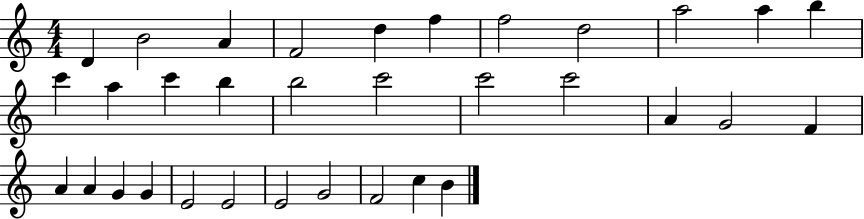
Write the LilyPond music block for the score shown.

{
  \clef treble
  \numericTimeSignature
  \time 4/4
  \key c \major
  d'4 b'2 a'4 | f'2 d''4 f''4 | f''2 d''2 | a''2 a''4 b''4 | \break c'''4 a''4 c'''4 b''4 | b''2 c'''2 | c'''2 c'''2 | a'4 g'2 f'4 | \break a'4 a'4 g'4 g'4 | e'2 e'2 | e'2 g'2 | f'2 c''4 b'4 | \break \bar "|."
}